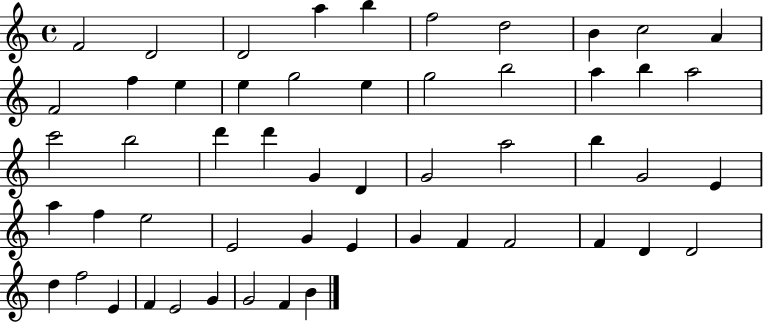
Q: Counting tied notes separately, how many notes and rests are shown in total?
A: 53